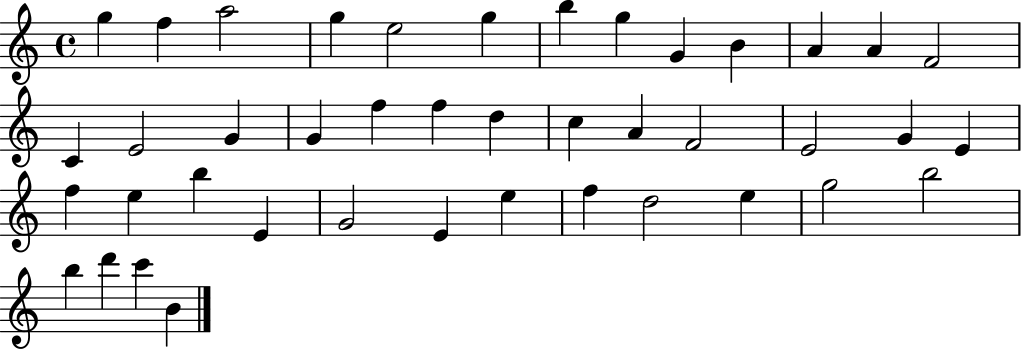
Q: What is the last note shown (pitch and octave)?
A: B4